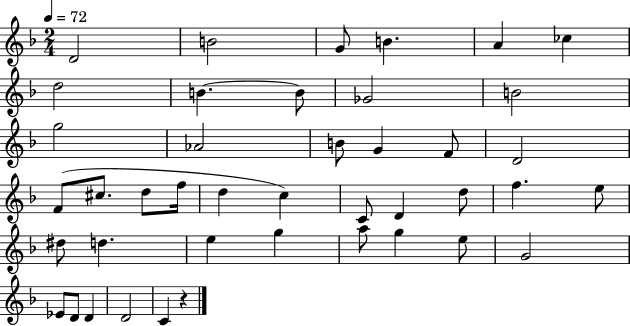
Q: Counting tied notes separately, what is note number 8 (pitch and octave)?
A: B4